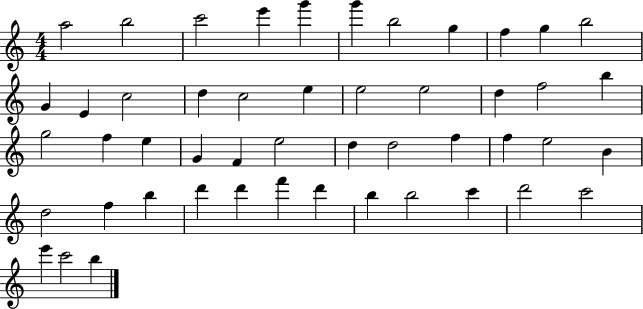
A5/h B5/h C6/h E6/q G6/q G6/q B5/h G5/q F5/q G5/q B5/h G4/q E4/q C5/h D5/q C5/h E5/q E5/h E5/h D5/q F5/h B5/q G5/h F5/q E5/q G4/q F4/q E5/h D5/q D5/h F5/q F5/q E5/h B4/q D5/h F5/q B5/q D6/q D6/q F6/q D6/q B5/q B5/h C6/q D6/h C6/h E6/q C6/h B5/q